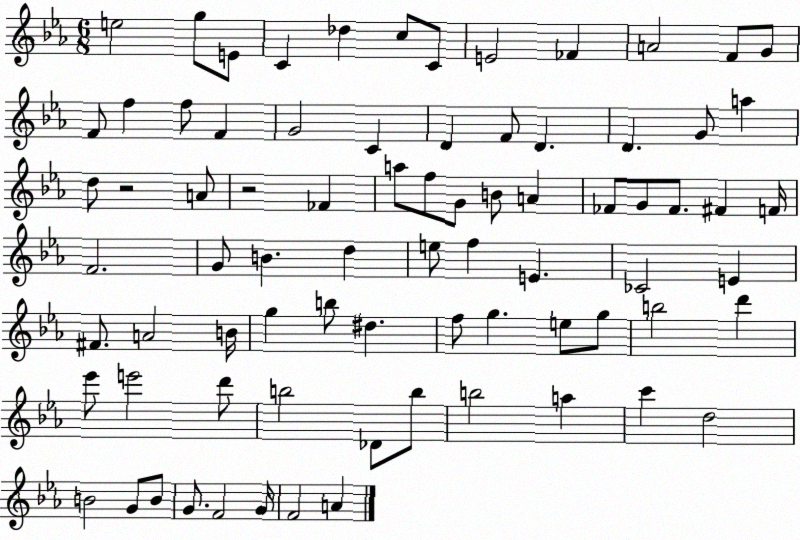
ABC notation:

X:1
T:
M:6/8
L:1/8
K:Eb
=e4 g =E | C2 _d2 c C | =E4 _F2 | =A4 F G |
F f2 f F2 | G4 C2 | D2 F D3 | D3 G =a2 |
d z4 =A | z4 _F2 | =a f G =B =A2 | _F G _F3/2 ^F2 =F/2 |
F6 | G =B3 d2 | =e f2 =E3 | _C4 =E2 |
^F3/2 =A4 =B/2 | g2 =b ^d3 | f g3 =e g | =b4 d'2 |
e' =e'4 d' | =b4 _D =b | =b4 =a2 | c'2 d4 |
=B4 G =B | G3/2 F4 G/2 | F4 =A2 |]